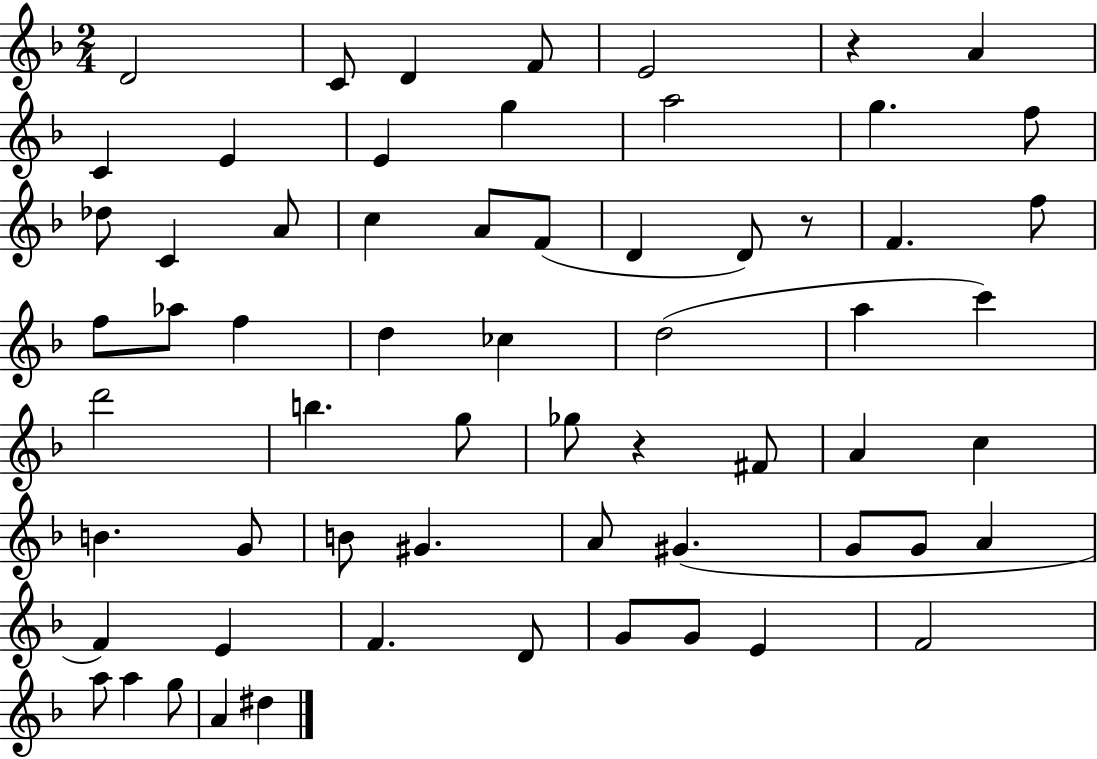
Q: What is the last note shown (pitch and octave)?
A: D#5